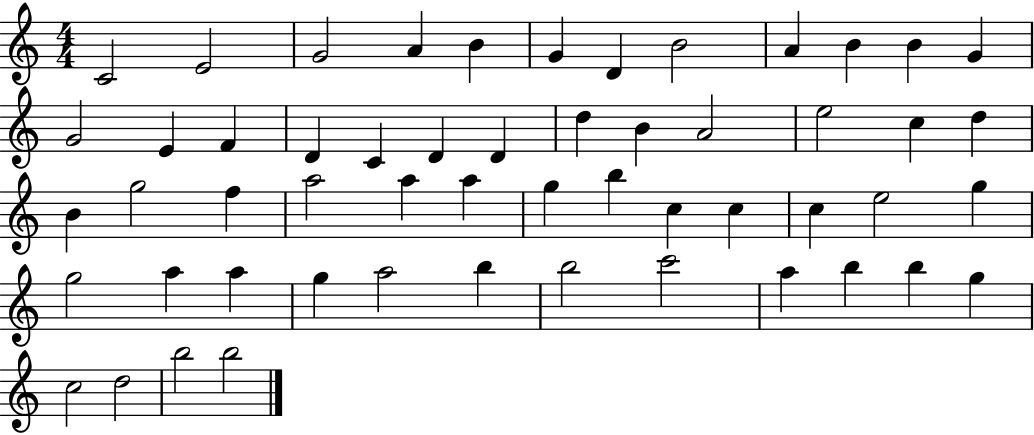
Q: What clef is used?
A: treble